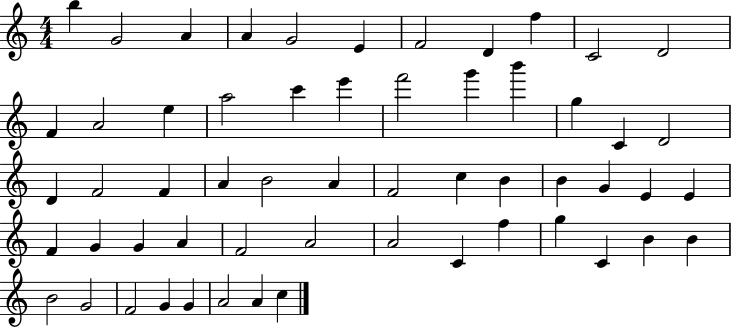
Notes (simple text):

B5/q G4/h A4/q A4/q G4/h E4/q F4/h D4/q F5/q C4/h D4/h F4/q A4/h E5/q A5/h C6/q E6/q F6/h G6/q B6/q G5/q C4/q D4/h D4/q F4/h F4/q A4/q B4/h A4/q F4/h C5/q B4/q B4/q G4/q E4/q E4/q F4/q G4/q G4/q A4/q F4/h A4/h A4/h C4/q F5/q G5/q C4/q B4/q B4/q B4/h G4/h F4/h G4/q G4/q A4/h A4/q C5/q